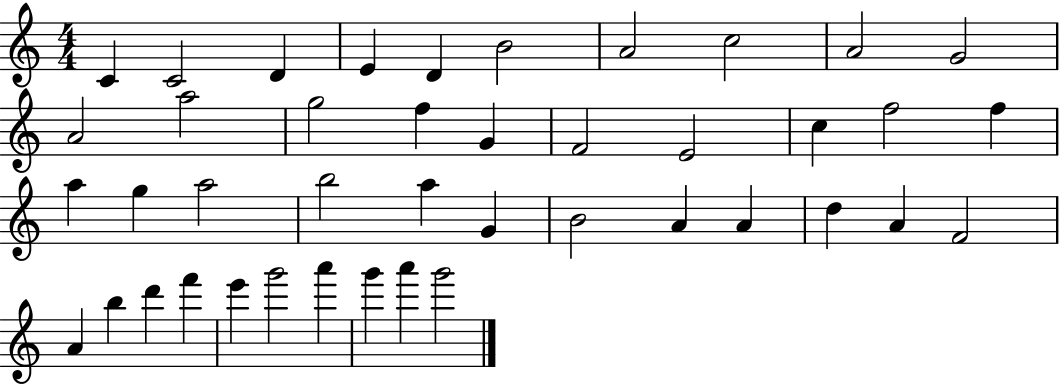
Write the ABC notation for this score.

X:1
T:
M:4/4
L:1/8
K:C
C2 C4 D2 | E2 D2 B4 | A4 c4 | A4 G4 |
A4 a4 | g4 f2 G2 | F4 E4 | c2 f4 f2 |
a2 g2 a4 | b4 a2 G2 | B4 A2 A2 | d2 A2 F4 |
A2 b2 d'2 f'2 | e'2 g'4 a'2 | g'2 a'2 g'4 |]